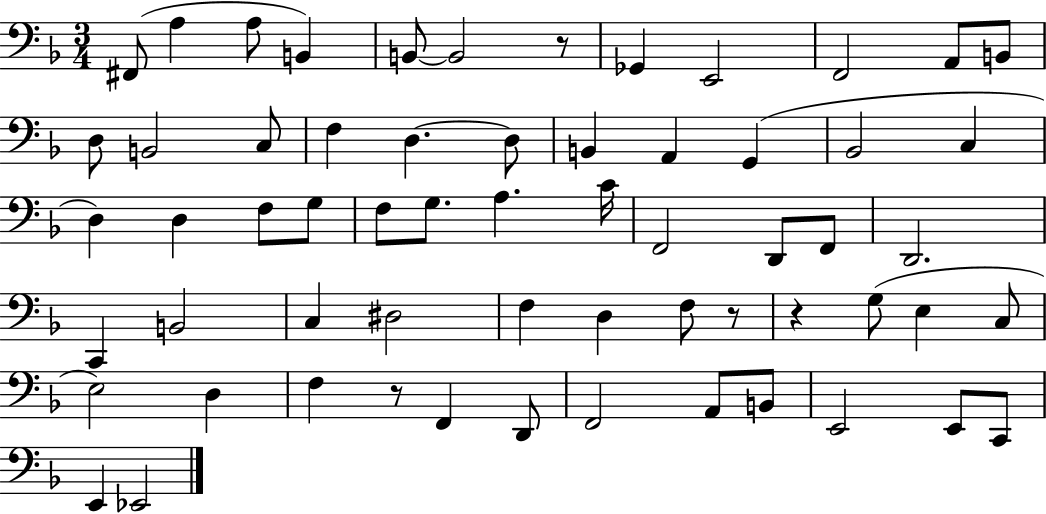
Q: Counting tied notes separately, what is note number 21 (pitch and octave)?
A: Bb2